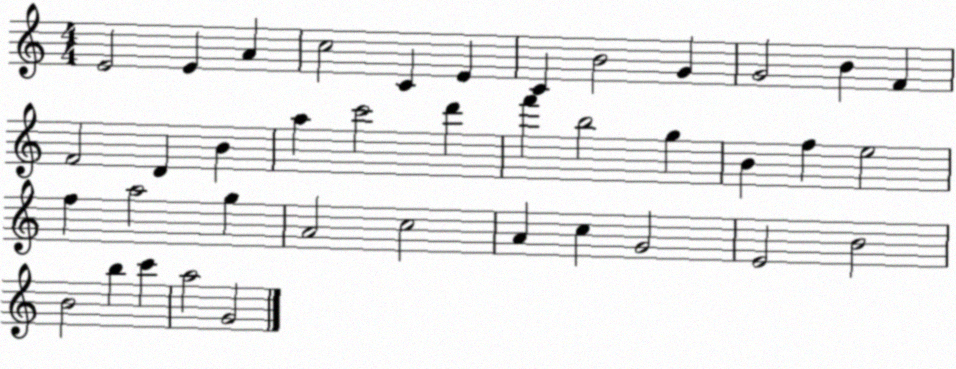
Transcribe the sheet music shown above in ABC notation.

X:1
T:
M:4/4
L:1/8
K:C
E4 E2 A2 | c4 C2 E2 | C2 B4 G2 | G4 B2 F2 |
F4 D2 B2 | a2 c'4 d'2 | f'2 b4 g2 | B2 f2 e4 |
f2 a4 g2 | A4 c4 | A2 c2 G4 | E4 B4 |
B4 b2 c'2 | a4 G4 |]